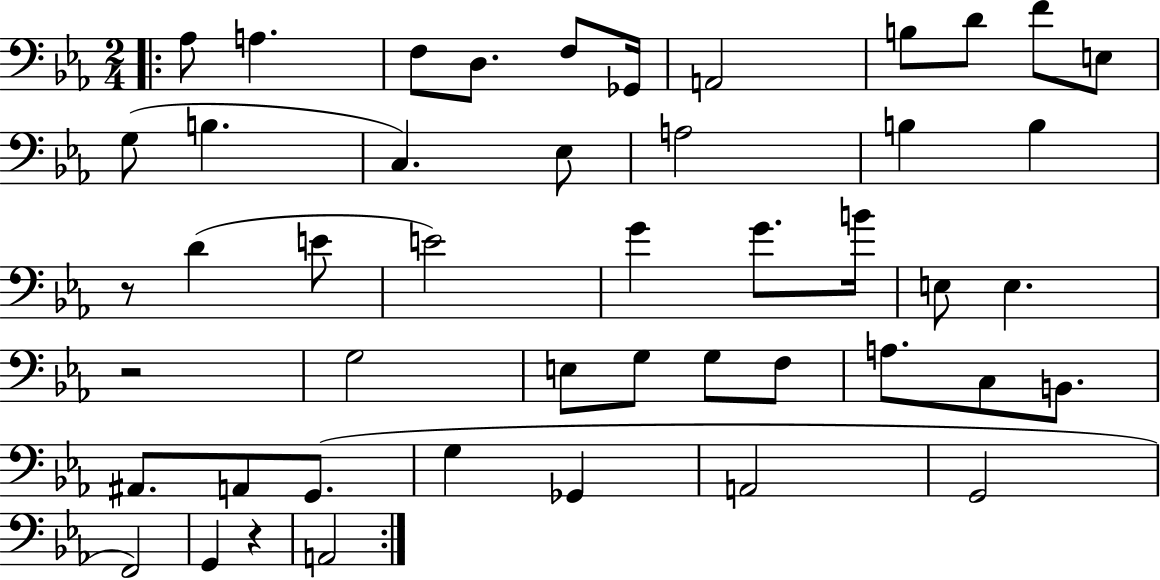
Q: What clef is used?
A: bass